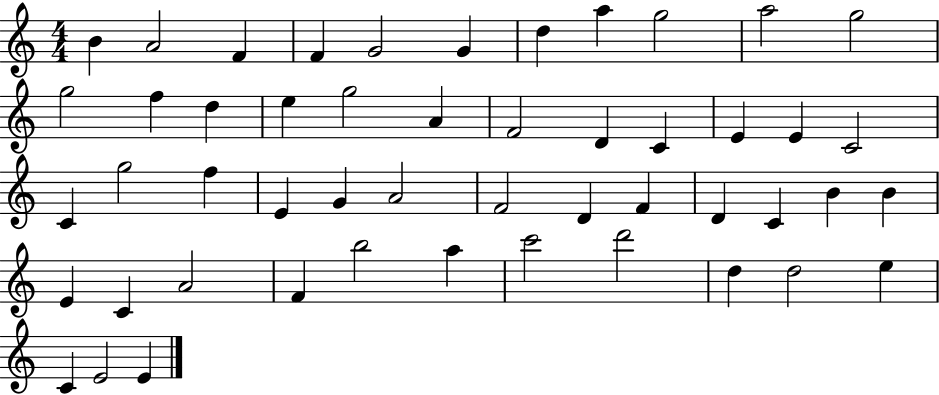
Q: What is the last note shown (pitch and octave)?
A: E4